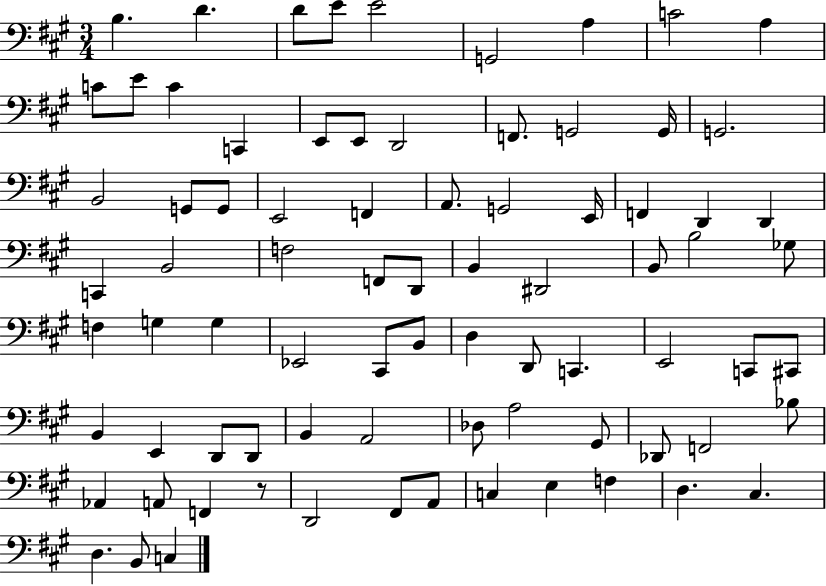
B3/q. D4/q. D4/e E4/e E4/h G2/h A3/q C4/h A3/q C4/e E4/e C4/q C2/q E2/e E2/e D2/h F2/e. G2/h G2/s G2/h. B2/h G2/e G2/e E2/h F2/q A2/e. G2/h E2/s F2/q D2/q D2/q C2/q B2/h F3/h F2/e D2/e B2/q D#2/h B2/e B3/h Gb3/e F3/q G3/q G3/q Eb2/h C#2/e B2/e D3/q D2/e C2/q. E2/h C2/e C#2/e B2/q E2/q D2/e D2/e B2/q A2/h Db3/e A3/h G#2/e Db2/e F2/h Bb3/e Ab2/q A2/e F2/q R/e D2/h F#2/e A2/e C3/q E3/q F3/q D3/q. C#3/q. D3/q. B2/e C3/q